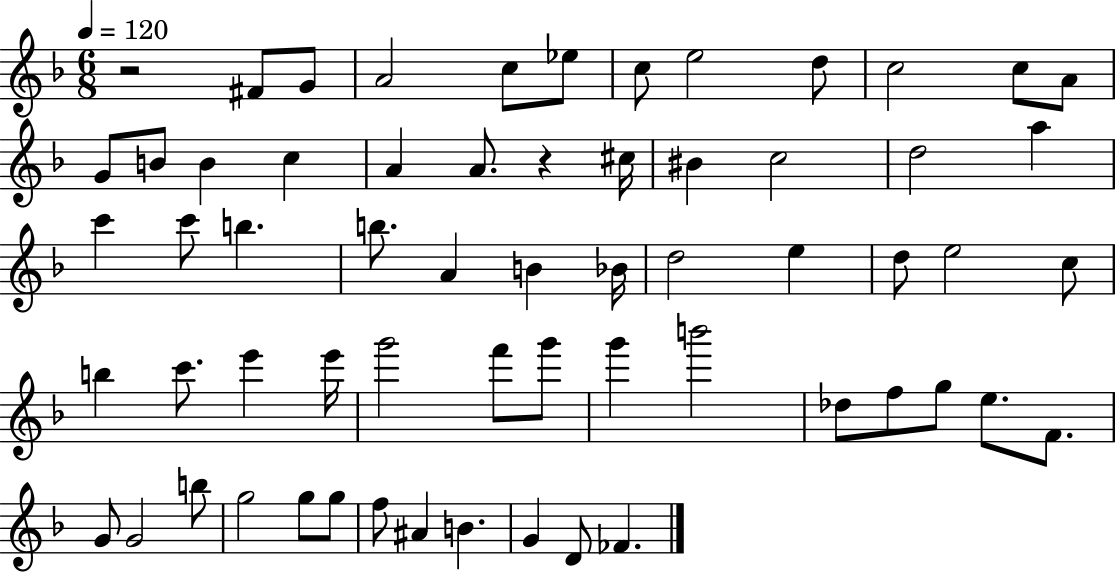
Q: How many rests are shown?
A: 2